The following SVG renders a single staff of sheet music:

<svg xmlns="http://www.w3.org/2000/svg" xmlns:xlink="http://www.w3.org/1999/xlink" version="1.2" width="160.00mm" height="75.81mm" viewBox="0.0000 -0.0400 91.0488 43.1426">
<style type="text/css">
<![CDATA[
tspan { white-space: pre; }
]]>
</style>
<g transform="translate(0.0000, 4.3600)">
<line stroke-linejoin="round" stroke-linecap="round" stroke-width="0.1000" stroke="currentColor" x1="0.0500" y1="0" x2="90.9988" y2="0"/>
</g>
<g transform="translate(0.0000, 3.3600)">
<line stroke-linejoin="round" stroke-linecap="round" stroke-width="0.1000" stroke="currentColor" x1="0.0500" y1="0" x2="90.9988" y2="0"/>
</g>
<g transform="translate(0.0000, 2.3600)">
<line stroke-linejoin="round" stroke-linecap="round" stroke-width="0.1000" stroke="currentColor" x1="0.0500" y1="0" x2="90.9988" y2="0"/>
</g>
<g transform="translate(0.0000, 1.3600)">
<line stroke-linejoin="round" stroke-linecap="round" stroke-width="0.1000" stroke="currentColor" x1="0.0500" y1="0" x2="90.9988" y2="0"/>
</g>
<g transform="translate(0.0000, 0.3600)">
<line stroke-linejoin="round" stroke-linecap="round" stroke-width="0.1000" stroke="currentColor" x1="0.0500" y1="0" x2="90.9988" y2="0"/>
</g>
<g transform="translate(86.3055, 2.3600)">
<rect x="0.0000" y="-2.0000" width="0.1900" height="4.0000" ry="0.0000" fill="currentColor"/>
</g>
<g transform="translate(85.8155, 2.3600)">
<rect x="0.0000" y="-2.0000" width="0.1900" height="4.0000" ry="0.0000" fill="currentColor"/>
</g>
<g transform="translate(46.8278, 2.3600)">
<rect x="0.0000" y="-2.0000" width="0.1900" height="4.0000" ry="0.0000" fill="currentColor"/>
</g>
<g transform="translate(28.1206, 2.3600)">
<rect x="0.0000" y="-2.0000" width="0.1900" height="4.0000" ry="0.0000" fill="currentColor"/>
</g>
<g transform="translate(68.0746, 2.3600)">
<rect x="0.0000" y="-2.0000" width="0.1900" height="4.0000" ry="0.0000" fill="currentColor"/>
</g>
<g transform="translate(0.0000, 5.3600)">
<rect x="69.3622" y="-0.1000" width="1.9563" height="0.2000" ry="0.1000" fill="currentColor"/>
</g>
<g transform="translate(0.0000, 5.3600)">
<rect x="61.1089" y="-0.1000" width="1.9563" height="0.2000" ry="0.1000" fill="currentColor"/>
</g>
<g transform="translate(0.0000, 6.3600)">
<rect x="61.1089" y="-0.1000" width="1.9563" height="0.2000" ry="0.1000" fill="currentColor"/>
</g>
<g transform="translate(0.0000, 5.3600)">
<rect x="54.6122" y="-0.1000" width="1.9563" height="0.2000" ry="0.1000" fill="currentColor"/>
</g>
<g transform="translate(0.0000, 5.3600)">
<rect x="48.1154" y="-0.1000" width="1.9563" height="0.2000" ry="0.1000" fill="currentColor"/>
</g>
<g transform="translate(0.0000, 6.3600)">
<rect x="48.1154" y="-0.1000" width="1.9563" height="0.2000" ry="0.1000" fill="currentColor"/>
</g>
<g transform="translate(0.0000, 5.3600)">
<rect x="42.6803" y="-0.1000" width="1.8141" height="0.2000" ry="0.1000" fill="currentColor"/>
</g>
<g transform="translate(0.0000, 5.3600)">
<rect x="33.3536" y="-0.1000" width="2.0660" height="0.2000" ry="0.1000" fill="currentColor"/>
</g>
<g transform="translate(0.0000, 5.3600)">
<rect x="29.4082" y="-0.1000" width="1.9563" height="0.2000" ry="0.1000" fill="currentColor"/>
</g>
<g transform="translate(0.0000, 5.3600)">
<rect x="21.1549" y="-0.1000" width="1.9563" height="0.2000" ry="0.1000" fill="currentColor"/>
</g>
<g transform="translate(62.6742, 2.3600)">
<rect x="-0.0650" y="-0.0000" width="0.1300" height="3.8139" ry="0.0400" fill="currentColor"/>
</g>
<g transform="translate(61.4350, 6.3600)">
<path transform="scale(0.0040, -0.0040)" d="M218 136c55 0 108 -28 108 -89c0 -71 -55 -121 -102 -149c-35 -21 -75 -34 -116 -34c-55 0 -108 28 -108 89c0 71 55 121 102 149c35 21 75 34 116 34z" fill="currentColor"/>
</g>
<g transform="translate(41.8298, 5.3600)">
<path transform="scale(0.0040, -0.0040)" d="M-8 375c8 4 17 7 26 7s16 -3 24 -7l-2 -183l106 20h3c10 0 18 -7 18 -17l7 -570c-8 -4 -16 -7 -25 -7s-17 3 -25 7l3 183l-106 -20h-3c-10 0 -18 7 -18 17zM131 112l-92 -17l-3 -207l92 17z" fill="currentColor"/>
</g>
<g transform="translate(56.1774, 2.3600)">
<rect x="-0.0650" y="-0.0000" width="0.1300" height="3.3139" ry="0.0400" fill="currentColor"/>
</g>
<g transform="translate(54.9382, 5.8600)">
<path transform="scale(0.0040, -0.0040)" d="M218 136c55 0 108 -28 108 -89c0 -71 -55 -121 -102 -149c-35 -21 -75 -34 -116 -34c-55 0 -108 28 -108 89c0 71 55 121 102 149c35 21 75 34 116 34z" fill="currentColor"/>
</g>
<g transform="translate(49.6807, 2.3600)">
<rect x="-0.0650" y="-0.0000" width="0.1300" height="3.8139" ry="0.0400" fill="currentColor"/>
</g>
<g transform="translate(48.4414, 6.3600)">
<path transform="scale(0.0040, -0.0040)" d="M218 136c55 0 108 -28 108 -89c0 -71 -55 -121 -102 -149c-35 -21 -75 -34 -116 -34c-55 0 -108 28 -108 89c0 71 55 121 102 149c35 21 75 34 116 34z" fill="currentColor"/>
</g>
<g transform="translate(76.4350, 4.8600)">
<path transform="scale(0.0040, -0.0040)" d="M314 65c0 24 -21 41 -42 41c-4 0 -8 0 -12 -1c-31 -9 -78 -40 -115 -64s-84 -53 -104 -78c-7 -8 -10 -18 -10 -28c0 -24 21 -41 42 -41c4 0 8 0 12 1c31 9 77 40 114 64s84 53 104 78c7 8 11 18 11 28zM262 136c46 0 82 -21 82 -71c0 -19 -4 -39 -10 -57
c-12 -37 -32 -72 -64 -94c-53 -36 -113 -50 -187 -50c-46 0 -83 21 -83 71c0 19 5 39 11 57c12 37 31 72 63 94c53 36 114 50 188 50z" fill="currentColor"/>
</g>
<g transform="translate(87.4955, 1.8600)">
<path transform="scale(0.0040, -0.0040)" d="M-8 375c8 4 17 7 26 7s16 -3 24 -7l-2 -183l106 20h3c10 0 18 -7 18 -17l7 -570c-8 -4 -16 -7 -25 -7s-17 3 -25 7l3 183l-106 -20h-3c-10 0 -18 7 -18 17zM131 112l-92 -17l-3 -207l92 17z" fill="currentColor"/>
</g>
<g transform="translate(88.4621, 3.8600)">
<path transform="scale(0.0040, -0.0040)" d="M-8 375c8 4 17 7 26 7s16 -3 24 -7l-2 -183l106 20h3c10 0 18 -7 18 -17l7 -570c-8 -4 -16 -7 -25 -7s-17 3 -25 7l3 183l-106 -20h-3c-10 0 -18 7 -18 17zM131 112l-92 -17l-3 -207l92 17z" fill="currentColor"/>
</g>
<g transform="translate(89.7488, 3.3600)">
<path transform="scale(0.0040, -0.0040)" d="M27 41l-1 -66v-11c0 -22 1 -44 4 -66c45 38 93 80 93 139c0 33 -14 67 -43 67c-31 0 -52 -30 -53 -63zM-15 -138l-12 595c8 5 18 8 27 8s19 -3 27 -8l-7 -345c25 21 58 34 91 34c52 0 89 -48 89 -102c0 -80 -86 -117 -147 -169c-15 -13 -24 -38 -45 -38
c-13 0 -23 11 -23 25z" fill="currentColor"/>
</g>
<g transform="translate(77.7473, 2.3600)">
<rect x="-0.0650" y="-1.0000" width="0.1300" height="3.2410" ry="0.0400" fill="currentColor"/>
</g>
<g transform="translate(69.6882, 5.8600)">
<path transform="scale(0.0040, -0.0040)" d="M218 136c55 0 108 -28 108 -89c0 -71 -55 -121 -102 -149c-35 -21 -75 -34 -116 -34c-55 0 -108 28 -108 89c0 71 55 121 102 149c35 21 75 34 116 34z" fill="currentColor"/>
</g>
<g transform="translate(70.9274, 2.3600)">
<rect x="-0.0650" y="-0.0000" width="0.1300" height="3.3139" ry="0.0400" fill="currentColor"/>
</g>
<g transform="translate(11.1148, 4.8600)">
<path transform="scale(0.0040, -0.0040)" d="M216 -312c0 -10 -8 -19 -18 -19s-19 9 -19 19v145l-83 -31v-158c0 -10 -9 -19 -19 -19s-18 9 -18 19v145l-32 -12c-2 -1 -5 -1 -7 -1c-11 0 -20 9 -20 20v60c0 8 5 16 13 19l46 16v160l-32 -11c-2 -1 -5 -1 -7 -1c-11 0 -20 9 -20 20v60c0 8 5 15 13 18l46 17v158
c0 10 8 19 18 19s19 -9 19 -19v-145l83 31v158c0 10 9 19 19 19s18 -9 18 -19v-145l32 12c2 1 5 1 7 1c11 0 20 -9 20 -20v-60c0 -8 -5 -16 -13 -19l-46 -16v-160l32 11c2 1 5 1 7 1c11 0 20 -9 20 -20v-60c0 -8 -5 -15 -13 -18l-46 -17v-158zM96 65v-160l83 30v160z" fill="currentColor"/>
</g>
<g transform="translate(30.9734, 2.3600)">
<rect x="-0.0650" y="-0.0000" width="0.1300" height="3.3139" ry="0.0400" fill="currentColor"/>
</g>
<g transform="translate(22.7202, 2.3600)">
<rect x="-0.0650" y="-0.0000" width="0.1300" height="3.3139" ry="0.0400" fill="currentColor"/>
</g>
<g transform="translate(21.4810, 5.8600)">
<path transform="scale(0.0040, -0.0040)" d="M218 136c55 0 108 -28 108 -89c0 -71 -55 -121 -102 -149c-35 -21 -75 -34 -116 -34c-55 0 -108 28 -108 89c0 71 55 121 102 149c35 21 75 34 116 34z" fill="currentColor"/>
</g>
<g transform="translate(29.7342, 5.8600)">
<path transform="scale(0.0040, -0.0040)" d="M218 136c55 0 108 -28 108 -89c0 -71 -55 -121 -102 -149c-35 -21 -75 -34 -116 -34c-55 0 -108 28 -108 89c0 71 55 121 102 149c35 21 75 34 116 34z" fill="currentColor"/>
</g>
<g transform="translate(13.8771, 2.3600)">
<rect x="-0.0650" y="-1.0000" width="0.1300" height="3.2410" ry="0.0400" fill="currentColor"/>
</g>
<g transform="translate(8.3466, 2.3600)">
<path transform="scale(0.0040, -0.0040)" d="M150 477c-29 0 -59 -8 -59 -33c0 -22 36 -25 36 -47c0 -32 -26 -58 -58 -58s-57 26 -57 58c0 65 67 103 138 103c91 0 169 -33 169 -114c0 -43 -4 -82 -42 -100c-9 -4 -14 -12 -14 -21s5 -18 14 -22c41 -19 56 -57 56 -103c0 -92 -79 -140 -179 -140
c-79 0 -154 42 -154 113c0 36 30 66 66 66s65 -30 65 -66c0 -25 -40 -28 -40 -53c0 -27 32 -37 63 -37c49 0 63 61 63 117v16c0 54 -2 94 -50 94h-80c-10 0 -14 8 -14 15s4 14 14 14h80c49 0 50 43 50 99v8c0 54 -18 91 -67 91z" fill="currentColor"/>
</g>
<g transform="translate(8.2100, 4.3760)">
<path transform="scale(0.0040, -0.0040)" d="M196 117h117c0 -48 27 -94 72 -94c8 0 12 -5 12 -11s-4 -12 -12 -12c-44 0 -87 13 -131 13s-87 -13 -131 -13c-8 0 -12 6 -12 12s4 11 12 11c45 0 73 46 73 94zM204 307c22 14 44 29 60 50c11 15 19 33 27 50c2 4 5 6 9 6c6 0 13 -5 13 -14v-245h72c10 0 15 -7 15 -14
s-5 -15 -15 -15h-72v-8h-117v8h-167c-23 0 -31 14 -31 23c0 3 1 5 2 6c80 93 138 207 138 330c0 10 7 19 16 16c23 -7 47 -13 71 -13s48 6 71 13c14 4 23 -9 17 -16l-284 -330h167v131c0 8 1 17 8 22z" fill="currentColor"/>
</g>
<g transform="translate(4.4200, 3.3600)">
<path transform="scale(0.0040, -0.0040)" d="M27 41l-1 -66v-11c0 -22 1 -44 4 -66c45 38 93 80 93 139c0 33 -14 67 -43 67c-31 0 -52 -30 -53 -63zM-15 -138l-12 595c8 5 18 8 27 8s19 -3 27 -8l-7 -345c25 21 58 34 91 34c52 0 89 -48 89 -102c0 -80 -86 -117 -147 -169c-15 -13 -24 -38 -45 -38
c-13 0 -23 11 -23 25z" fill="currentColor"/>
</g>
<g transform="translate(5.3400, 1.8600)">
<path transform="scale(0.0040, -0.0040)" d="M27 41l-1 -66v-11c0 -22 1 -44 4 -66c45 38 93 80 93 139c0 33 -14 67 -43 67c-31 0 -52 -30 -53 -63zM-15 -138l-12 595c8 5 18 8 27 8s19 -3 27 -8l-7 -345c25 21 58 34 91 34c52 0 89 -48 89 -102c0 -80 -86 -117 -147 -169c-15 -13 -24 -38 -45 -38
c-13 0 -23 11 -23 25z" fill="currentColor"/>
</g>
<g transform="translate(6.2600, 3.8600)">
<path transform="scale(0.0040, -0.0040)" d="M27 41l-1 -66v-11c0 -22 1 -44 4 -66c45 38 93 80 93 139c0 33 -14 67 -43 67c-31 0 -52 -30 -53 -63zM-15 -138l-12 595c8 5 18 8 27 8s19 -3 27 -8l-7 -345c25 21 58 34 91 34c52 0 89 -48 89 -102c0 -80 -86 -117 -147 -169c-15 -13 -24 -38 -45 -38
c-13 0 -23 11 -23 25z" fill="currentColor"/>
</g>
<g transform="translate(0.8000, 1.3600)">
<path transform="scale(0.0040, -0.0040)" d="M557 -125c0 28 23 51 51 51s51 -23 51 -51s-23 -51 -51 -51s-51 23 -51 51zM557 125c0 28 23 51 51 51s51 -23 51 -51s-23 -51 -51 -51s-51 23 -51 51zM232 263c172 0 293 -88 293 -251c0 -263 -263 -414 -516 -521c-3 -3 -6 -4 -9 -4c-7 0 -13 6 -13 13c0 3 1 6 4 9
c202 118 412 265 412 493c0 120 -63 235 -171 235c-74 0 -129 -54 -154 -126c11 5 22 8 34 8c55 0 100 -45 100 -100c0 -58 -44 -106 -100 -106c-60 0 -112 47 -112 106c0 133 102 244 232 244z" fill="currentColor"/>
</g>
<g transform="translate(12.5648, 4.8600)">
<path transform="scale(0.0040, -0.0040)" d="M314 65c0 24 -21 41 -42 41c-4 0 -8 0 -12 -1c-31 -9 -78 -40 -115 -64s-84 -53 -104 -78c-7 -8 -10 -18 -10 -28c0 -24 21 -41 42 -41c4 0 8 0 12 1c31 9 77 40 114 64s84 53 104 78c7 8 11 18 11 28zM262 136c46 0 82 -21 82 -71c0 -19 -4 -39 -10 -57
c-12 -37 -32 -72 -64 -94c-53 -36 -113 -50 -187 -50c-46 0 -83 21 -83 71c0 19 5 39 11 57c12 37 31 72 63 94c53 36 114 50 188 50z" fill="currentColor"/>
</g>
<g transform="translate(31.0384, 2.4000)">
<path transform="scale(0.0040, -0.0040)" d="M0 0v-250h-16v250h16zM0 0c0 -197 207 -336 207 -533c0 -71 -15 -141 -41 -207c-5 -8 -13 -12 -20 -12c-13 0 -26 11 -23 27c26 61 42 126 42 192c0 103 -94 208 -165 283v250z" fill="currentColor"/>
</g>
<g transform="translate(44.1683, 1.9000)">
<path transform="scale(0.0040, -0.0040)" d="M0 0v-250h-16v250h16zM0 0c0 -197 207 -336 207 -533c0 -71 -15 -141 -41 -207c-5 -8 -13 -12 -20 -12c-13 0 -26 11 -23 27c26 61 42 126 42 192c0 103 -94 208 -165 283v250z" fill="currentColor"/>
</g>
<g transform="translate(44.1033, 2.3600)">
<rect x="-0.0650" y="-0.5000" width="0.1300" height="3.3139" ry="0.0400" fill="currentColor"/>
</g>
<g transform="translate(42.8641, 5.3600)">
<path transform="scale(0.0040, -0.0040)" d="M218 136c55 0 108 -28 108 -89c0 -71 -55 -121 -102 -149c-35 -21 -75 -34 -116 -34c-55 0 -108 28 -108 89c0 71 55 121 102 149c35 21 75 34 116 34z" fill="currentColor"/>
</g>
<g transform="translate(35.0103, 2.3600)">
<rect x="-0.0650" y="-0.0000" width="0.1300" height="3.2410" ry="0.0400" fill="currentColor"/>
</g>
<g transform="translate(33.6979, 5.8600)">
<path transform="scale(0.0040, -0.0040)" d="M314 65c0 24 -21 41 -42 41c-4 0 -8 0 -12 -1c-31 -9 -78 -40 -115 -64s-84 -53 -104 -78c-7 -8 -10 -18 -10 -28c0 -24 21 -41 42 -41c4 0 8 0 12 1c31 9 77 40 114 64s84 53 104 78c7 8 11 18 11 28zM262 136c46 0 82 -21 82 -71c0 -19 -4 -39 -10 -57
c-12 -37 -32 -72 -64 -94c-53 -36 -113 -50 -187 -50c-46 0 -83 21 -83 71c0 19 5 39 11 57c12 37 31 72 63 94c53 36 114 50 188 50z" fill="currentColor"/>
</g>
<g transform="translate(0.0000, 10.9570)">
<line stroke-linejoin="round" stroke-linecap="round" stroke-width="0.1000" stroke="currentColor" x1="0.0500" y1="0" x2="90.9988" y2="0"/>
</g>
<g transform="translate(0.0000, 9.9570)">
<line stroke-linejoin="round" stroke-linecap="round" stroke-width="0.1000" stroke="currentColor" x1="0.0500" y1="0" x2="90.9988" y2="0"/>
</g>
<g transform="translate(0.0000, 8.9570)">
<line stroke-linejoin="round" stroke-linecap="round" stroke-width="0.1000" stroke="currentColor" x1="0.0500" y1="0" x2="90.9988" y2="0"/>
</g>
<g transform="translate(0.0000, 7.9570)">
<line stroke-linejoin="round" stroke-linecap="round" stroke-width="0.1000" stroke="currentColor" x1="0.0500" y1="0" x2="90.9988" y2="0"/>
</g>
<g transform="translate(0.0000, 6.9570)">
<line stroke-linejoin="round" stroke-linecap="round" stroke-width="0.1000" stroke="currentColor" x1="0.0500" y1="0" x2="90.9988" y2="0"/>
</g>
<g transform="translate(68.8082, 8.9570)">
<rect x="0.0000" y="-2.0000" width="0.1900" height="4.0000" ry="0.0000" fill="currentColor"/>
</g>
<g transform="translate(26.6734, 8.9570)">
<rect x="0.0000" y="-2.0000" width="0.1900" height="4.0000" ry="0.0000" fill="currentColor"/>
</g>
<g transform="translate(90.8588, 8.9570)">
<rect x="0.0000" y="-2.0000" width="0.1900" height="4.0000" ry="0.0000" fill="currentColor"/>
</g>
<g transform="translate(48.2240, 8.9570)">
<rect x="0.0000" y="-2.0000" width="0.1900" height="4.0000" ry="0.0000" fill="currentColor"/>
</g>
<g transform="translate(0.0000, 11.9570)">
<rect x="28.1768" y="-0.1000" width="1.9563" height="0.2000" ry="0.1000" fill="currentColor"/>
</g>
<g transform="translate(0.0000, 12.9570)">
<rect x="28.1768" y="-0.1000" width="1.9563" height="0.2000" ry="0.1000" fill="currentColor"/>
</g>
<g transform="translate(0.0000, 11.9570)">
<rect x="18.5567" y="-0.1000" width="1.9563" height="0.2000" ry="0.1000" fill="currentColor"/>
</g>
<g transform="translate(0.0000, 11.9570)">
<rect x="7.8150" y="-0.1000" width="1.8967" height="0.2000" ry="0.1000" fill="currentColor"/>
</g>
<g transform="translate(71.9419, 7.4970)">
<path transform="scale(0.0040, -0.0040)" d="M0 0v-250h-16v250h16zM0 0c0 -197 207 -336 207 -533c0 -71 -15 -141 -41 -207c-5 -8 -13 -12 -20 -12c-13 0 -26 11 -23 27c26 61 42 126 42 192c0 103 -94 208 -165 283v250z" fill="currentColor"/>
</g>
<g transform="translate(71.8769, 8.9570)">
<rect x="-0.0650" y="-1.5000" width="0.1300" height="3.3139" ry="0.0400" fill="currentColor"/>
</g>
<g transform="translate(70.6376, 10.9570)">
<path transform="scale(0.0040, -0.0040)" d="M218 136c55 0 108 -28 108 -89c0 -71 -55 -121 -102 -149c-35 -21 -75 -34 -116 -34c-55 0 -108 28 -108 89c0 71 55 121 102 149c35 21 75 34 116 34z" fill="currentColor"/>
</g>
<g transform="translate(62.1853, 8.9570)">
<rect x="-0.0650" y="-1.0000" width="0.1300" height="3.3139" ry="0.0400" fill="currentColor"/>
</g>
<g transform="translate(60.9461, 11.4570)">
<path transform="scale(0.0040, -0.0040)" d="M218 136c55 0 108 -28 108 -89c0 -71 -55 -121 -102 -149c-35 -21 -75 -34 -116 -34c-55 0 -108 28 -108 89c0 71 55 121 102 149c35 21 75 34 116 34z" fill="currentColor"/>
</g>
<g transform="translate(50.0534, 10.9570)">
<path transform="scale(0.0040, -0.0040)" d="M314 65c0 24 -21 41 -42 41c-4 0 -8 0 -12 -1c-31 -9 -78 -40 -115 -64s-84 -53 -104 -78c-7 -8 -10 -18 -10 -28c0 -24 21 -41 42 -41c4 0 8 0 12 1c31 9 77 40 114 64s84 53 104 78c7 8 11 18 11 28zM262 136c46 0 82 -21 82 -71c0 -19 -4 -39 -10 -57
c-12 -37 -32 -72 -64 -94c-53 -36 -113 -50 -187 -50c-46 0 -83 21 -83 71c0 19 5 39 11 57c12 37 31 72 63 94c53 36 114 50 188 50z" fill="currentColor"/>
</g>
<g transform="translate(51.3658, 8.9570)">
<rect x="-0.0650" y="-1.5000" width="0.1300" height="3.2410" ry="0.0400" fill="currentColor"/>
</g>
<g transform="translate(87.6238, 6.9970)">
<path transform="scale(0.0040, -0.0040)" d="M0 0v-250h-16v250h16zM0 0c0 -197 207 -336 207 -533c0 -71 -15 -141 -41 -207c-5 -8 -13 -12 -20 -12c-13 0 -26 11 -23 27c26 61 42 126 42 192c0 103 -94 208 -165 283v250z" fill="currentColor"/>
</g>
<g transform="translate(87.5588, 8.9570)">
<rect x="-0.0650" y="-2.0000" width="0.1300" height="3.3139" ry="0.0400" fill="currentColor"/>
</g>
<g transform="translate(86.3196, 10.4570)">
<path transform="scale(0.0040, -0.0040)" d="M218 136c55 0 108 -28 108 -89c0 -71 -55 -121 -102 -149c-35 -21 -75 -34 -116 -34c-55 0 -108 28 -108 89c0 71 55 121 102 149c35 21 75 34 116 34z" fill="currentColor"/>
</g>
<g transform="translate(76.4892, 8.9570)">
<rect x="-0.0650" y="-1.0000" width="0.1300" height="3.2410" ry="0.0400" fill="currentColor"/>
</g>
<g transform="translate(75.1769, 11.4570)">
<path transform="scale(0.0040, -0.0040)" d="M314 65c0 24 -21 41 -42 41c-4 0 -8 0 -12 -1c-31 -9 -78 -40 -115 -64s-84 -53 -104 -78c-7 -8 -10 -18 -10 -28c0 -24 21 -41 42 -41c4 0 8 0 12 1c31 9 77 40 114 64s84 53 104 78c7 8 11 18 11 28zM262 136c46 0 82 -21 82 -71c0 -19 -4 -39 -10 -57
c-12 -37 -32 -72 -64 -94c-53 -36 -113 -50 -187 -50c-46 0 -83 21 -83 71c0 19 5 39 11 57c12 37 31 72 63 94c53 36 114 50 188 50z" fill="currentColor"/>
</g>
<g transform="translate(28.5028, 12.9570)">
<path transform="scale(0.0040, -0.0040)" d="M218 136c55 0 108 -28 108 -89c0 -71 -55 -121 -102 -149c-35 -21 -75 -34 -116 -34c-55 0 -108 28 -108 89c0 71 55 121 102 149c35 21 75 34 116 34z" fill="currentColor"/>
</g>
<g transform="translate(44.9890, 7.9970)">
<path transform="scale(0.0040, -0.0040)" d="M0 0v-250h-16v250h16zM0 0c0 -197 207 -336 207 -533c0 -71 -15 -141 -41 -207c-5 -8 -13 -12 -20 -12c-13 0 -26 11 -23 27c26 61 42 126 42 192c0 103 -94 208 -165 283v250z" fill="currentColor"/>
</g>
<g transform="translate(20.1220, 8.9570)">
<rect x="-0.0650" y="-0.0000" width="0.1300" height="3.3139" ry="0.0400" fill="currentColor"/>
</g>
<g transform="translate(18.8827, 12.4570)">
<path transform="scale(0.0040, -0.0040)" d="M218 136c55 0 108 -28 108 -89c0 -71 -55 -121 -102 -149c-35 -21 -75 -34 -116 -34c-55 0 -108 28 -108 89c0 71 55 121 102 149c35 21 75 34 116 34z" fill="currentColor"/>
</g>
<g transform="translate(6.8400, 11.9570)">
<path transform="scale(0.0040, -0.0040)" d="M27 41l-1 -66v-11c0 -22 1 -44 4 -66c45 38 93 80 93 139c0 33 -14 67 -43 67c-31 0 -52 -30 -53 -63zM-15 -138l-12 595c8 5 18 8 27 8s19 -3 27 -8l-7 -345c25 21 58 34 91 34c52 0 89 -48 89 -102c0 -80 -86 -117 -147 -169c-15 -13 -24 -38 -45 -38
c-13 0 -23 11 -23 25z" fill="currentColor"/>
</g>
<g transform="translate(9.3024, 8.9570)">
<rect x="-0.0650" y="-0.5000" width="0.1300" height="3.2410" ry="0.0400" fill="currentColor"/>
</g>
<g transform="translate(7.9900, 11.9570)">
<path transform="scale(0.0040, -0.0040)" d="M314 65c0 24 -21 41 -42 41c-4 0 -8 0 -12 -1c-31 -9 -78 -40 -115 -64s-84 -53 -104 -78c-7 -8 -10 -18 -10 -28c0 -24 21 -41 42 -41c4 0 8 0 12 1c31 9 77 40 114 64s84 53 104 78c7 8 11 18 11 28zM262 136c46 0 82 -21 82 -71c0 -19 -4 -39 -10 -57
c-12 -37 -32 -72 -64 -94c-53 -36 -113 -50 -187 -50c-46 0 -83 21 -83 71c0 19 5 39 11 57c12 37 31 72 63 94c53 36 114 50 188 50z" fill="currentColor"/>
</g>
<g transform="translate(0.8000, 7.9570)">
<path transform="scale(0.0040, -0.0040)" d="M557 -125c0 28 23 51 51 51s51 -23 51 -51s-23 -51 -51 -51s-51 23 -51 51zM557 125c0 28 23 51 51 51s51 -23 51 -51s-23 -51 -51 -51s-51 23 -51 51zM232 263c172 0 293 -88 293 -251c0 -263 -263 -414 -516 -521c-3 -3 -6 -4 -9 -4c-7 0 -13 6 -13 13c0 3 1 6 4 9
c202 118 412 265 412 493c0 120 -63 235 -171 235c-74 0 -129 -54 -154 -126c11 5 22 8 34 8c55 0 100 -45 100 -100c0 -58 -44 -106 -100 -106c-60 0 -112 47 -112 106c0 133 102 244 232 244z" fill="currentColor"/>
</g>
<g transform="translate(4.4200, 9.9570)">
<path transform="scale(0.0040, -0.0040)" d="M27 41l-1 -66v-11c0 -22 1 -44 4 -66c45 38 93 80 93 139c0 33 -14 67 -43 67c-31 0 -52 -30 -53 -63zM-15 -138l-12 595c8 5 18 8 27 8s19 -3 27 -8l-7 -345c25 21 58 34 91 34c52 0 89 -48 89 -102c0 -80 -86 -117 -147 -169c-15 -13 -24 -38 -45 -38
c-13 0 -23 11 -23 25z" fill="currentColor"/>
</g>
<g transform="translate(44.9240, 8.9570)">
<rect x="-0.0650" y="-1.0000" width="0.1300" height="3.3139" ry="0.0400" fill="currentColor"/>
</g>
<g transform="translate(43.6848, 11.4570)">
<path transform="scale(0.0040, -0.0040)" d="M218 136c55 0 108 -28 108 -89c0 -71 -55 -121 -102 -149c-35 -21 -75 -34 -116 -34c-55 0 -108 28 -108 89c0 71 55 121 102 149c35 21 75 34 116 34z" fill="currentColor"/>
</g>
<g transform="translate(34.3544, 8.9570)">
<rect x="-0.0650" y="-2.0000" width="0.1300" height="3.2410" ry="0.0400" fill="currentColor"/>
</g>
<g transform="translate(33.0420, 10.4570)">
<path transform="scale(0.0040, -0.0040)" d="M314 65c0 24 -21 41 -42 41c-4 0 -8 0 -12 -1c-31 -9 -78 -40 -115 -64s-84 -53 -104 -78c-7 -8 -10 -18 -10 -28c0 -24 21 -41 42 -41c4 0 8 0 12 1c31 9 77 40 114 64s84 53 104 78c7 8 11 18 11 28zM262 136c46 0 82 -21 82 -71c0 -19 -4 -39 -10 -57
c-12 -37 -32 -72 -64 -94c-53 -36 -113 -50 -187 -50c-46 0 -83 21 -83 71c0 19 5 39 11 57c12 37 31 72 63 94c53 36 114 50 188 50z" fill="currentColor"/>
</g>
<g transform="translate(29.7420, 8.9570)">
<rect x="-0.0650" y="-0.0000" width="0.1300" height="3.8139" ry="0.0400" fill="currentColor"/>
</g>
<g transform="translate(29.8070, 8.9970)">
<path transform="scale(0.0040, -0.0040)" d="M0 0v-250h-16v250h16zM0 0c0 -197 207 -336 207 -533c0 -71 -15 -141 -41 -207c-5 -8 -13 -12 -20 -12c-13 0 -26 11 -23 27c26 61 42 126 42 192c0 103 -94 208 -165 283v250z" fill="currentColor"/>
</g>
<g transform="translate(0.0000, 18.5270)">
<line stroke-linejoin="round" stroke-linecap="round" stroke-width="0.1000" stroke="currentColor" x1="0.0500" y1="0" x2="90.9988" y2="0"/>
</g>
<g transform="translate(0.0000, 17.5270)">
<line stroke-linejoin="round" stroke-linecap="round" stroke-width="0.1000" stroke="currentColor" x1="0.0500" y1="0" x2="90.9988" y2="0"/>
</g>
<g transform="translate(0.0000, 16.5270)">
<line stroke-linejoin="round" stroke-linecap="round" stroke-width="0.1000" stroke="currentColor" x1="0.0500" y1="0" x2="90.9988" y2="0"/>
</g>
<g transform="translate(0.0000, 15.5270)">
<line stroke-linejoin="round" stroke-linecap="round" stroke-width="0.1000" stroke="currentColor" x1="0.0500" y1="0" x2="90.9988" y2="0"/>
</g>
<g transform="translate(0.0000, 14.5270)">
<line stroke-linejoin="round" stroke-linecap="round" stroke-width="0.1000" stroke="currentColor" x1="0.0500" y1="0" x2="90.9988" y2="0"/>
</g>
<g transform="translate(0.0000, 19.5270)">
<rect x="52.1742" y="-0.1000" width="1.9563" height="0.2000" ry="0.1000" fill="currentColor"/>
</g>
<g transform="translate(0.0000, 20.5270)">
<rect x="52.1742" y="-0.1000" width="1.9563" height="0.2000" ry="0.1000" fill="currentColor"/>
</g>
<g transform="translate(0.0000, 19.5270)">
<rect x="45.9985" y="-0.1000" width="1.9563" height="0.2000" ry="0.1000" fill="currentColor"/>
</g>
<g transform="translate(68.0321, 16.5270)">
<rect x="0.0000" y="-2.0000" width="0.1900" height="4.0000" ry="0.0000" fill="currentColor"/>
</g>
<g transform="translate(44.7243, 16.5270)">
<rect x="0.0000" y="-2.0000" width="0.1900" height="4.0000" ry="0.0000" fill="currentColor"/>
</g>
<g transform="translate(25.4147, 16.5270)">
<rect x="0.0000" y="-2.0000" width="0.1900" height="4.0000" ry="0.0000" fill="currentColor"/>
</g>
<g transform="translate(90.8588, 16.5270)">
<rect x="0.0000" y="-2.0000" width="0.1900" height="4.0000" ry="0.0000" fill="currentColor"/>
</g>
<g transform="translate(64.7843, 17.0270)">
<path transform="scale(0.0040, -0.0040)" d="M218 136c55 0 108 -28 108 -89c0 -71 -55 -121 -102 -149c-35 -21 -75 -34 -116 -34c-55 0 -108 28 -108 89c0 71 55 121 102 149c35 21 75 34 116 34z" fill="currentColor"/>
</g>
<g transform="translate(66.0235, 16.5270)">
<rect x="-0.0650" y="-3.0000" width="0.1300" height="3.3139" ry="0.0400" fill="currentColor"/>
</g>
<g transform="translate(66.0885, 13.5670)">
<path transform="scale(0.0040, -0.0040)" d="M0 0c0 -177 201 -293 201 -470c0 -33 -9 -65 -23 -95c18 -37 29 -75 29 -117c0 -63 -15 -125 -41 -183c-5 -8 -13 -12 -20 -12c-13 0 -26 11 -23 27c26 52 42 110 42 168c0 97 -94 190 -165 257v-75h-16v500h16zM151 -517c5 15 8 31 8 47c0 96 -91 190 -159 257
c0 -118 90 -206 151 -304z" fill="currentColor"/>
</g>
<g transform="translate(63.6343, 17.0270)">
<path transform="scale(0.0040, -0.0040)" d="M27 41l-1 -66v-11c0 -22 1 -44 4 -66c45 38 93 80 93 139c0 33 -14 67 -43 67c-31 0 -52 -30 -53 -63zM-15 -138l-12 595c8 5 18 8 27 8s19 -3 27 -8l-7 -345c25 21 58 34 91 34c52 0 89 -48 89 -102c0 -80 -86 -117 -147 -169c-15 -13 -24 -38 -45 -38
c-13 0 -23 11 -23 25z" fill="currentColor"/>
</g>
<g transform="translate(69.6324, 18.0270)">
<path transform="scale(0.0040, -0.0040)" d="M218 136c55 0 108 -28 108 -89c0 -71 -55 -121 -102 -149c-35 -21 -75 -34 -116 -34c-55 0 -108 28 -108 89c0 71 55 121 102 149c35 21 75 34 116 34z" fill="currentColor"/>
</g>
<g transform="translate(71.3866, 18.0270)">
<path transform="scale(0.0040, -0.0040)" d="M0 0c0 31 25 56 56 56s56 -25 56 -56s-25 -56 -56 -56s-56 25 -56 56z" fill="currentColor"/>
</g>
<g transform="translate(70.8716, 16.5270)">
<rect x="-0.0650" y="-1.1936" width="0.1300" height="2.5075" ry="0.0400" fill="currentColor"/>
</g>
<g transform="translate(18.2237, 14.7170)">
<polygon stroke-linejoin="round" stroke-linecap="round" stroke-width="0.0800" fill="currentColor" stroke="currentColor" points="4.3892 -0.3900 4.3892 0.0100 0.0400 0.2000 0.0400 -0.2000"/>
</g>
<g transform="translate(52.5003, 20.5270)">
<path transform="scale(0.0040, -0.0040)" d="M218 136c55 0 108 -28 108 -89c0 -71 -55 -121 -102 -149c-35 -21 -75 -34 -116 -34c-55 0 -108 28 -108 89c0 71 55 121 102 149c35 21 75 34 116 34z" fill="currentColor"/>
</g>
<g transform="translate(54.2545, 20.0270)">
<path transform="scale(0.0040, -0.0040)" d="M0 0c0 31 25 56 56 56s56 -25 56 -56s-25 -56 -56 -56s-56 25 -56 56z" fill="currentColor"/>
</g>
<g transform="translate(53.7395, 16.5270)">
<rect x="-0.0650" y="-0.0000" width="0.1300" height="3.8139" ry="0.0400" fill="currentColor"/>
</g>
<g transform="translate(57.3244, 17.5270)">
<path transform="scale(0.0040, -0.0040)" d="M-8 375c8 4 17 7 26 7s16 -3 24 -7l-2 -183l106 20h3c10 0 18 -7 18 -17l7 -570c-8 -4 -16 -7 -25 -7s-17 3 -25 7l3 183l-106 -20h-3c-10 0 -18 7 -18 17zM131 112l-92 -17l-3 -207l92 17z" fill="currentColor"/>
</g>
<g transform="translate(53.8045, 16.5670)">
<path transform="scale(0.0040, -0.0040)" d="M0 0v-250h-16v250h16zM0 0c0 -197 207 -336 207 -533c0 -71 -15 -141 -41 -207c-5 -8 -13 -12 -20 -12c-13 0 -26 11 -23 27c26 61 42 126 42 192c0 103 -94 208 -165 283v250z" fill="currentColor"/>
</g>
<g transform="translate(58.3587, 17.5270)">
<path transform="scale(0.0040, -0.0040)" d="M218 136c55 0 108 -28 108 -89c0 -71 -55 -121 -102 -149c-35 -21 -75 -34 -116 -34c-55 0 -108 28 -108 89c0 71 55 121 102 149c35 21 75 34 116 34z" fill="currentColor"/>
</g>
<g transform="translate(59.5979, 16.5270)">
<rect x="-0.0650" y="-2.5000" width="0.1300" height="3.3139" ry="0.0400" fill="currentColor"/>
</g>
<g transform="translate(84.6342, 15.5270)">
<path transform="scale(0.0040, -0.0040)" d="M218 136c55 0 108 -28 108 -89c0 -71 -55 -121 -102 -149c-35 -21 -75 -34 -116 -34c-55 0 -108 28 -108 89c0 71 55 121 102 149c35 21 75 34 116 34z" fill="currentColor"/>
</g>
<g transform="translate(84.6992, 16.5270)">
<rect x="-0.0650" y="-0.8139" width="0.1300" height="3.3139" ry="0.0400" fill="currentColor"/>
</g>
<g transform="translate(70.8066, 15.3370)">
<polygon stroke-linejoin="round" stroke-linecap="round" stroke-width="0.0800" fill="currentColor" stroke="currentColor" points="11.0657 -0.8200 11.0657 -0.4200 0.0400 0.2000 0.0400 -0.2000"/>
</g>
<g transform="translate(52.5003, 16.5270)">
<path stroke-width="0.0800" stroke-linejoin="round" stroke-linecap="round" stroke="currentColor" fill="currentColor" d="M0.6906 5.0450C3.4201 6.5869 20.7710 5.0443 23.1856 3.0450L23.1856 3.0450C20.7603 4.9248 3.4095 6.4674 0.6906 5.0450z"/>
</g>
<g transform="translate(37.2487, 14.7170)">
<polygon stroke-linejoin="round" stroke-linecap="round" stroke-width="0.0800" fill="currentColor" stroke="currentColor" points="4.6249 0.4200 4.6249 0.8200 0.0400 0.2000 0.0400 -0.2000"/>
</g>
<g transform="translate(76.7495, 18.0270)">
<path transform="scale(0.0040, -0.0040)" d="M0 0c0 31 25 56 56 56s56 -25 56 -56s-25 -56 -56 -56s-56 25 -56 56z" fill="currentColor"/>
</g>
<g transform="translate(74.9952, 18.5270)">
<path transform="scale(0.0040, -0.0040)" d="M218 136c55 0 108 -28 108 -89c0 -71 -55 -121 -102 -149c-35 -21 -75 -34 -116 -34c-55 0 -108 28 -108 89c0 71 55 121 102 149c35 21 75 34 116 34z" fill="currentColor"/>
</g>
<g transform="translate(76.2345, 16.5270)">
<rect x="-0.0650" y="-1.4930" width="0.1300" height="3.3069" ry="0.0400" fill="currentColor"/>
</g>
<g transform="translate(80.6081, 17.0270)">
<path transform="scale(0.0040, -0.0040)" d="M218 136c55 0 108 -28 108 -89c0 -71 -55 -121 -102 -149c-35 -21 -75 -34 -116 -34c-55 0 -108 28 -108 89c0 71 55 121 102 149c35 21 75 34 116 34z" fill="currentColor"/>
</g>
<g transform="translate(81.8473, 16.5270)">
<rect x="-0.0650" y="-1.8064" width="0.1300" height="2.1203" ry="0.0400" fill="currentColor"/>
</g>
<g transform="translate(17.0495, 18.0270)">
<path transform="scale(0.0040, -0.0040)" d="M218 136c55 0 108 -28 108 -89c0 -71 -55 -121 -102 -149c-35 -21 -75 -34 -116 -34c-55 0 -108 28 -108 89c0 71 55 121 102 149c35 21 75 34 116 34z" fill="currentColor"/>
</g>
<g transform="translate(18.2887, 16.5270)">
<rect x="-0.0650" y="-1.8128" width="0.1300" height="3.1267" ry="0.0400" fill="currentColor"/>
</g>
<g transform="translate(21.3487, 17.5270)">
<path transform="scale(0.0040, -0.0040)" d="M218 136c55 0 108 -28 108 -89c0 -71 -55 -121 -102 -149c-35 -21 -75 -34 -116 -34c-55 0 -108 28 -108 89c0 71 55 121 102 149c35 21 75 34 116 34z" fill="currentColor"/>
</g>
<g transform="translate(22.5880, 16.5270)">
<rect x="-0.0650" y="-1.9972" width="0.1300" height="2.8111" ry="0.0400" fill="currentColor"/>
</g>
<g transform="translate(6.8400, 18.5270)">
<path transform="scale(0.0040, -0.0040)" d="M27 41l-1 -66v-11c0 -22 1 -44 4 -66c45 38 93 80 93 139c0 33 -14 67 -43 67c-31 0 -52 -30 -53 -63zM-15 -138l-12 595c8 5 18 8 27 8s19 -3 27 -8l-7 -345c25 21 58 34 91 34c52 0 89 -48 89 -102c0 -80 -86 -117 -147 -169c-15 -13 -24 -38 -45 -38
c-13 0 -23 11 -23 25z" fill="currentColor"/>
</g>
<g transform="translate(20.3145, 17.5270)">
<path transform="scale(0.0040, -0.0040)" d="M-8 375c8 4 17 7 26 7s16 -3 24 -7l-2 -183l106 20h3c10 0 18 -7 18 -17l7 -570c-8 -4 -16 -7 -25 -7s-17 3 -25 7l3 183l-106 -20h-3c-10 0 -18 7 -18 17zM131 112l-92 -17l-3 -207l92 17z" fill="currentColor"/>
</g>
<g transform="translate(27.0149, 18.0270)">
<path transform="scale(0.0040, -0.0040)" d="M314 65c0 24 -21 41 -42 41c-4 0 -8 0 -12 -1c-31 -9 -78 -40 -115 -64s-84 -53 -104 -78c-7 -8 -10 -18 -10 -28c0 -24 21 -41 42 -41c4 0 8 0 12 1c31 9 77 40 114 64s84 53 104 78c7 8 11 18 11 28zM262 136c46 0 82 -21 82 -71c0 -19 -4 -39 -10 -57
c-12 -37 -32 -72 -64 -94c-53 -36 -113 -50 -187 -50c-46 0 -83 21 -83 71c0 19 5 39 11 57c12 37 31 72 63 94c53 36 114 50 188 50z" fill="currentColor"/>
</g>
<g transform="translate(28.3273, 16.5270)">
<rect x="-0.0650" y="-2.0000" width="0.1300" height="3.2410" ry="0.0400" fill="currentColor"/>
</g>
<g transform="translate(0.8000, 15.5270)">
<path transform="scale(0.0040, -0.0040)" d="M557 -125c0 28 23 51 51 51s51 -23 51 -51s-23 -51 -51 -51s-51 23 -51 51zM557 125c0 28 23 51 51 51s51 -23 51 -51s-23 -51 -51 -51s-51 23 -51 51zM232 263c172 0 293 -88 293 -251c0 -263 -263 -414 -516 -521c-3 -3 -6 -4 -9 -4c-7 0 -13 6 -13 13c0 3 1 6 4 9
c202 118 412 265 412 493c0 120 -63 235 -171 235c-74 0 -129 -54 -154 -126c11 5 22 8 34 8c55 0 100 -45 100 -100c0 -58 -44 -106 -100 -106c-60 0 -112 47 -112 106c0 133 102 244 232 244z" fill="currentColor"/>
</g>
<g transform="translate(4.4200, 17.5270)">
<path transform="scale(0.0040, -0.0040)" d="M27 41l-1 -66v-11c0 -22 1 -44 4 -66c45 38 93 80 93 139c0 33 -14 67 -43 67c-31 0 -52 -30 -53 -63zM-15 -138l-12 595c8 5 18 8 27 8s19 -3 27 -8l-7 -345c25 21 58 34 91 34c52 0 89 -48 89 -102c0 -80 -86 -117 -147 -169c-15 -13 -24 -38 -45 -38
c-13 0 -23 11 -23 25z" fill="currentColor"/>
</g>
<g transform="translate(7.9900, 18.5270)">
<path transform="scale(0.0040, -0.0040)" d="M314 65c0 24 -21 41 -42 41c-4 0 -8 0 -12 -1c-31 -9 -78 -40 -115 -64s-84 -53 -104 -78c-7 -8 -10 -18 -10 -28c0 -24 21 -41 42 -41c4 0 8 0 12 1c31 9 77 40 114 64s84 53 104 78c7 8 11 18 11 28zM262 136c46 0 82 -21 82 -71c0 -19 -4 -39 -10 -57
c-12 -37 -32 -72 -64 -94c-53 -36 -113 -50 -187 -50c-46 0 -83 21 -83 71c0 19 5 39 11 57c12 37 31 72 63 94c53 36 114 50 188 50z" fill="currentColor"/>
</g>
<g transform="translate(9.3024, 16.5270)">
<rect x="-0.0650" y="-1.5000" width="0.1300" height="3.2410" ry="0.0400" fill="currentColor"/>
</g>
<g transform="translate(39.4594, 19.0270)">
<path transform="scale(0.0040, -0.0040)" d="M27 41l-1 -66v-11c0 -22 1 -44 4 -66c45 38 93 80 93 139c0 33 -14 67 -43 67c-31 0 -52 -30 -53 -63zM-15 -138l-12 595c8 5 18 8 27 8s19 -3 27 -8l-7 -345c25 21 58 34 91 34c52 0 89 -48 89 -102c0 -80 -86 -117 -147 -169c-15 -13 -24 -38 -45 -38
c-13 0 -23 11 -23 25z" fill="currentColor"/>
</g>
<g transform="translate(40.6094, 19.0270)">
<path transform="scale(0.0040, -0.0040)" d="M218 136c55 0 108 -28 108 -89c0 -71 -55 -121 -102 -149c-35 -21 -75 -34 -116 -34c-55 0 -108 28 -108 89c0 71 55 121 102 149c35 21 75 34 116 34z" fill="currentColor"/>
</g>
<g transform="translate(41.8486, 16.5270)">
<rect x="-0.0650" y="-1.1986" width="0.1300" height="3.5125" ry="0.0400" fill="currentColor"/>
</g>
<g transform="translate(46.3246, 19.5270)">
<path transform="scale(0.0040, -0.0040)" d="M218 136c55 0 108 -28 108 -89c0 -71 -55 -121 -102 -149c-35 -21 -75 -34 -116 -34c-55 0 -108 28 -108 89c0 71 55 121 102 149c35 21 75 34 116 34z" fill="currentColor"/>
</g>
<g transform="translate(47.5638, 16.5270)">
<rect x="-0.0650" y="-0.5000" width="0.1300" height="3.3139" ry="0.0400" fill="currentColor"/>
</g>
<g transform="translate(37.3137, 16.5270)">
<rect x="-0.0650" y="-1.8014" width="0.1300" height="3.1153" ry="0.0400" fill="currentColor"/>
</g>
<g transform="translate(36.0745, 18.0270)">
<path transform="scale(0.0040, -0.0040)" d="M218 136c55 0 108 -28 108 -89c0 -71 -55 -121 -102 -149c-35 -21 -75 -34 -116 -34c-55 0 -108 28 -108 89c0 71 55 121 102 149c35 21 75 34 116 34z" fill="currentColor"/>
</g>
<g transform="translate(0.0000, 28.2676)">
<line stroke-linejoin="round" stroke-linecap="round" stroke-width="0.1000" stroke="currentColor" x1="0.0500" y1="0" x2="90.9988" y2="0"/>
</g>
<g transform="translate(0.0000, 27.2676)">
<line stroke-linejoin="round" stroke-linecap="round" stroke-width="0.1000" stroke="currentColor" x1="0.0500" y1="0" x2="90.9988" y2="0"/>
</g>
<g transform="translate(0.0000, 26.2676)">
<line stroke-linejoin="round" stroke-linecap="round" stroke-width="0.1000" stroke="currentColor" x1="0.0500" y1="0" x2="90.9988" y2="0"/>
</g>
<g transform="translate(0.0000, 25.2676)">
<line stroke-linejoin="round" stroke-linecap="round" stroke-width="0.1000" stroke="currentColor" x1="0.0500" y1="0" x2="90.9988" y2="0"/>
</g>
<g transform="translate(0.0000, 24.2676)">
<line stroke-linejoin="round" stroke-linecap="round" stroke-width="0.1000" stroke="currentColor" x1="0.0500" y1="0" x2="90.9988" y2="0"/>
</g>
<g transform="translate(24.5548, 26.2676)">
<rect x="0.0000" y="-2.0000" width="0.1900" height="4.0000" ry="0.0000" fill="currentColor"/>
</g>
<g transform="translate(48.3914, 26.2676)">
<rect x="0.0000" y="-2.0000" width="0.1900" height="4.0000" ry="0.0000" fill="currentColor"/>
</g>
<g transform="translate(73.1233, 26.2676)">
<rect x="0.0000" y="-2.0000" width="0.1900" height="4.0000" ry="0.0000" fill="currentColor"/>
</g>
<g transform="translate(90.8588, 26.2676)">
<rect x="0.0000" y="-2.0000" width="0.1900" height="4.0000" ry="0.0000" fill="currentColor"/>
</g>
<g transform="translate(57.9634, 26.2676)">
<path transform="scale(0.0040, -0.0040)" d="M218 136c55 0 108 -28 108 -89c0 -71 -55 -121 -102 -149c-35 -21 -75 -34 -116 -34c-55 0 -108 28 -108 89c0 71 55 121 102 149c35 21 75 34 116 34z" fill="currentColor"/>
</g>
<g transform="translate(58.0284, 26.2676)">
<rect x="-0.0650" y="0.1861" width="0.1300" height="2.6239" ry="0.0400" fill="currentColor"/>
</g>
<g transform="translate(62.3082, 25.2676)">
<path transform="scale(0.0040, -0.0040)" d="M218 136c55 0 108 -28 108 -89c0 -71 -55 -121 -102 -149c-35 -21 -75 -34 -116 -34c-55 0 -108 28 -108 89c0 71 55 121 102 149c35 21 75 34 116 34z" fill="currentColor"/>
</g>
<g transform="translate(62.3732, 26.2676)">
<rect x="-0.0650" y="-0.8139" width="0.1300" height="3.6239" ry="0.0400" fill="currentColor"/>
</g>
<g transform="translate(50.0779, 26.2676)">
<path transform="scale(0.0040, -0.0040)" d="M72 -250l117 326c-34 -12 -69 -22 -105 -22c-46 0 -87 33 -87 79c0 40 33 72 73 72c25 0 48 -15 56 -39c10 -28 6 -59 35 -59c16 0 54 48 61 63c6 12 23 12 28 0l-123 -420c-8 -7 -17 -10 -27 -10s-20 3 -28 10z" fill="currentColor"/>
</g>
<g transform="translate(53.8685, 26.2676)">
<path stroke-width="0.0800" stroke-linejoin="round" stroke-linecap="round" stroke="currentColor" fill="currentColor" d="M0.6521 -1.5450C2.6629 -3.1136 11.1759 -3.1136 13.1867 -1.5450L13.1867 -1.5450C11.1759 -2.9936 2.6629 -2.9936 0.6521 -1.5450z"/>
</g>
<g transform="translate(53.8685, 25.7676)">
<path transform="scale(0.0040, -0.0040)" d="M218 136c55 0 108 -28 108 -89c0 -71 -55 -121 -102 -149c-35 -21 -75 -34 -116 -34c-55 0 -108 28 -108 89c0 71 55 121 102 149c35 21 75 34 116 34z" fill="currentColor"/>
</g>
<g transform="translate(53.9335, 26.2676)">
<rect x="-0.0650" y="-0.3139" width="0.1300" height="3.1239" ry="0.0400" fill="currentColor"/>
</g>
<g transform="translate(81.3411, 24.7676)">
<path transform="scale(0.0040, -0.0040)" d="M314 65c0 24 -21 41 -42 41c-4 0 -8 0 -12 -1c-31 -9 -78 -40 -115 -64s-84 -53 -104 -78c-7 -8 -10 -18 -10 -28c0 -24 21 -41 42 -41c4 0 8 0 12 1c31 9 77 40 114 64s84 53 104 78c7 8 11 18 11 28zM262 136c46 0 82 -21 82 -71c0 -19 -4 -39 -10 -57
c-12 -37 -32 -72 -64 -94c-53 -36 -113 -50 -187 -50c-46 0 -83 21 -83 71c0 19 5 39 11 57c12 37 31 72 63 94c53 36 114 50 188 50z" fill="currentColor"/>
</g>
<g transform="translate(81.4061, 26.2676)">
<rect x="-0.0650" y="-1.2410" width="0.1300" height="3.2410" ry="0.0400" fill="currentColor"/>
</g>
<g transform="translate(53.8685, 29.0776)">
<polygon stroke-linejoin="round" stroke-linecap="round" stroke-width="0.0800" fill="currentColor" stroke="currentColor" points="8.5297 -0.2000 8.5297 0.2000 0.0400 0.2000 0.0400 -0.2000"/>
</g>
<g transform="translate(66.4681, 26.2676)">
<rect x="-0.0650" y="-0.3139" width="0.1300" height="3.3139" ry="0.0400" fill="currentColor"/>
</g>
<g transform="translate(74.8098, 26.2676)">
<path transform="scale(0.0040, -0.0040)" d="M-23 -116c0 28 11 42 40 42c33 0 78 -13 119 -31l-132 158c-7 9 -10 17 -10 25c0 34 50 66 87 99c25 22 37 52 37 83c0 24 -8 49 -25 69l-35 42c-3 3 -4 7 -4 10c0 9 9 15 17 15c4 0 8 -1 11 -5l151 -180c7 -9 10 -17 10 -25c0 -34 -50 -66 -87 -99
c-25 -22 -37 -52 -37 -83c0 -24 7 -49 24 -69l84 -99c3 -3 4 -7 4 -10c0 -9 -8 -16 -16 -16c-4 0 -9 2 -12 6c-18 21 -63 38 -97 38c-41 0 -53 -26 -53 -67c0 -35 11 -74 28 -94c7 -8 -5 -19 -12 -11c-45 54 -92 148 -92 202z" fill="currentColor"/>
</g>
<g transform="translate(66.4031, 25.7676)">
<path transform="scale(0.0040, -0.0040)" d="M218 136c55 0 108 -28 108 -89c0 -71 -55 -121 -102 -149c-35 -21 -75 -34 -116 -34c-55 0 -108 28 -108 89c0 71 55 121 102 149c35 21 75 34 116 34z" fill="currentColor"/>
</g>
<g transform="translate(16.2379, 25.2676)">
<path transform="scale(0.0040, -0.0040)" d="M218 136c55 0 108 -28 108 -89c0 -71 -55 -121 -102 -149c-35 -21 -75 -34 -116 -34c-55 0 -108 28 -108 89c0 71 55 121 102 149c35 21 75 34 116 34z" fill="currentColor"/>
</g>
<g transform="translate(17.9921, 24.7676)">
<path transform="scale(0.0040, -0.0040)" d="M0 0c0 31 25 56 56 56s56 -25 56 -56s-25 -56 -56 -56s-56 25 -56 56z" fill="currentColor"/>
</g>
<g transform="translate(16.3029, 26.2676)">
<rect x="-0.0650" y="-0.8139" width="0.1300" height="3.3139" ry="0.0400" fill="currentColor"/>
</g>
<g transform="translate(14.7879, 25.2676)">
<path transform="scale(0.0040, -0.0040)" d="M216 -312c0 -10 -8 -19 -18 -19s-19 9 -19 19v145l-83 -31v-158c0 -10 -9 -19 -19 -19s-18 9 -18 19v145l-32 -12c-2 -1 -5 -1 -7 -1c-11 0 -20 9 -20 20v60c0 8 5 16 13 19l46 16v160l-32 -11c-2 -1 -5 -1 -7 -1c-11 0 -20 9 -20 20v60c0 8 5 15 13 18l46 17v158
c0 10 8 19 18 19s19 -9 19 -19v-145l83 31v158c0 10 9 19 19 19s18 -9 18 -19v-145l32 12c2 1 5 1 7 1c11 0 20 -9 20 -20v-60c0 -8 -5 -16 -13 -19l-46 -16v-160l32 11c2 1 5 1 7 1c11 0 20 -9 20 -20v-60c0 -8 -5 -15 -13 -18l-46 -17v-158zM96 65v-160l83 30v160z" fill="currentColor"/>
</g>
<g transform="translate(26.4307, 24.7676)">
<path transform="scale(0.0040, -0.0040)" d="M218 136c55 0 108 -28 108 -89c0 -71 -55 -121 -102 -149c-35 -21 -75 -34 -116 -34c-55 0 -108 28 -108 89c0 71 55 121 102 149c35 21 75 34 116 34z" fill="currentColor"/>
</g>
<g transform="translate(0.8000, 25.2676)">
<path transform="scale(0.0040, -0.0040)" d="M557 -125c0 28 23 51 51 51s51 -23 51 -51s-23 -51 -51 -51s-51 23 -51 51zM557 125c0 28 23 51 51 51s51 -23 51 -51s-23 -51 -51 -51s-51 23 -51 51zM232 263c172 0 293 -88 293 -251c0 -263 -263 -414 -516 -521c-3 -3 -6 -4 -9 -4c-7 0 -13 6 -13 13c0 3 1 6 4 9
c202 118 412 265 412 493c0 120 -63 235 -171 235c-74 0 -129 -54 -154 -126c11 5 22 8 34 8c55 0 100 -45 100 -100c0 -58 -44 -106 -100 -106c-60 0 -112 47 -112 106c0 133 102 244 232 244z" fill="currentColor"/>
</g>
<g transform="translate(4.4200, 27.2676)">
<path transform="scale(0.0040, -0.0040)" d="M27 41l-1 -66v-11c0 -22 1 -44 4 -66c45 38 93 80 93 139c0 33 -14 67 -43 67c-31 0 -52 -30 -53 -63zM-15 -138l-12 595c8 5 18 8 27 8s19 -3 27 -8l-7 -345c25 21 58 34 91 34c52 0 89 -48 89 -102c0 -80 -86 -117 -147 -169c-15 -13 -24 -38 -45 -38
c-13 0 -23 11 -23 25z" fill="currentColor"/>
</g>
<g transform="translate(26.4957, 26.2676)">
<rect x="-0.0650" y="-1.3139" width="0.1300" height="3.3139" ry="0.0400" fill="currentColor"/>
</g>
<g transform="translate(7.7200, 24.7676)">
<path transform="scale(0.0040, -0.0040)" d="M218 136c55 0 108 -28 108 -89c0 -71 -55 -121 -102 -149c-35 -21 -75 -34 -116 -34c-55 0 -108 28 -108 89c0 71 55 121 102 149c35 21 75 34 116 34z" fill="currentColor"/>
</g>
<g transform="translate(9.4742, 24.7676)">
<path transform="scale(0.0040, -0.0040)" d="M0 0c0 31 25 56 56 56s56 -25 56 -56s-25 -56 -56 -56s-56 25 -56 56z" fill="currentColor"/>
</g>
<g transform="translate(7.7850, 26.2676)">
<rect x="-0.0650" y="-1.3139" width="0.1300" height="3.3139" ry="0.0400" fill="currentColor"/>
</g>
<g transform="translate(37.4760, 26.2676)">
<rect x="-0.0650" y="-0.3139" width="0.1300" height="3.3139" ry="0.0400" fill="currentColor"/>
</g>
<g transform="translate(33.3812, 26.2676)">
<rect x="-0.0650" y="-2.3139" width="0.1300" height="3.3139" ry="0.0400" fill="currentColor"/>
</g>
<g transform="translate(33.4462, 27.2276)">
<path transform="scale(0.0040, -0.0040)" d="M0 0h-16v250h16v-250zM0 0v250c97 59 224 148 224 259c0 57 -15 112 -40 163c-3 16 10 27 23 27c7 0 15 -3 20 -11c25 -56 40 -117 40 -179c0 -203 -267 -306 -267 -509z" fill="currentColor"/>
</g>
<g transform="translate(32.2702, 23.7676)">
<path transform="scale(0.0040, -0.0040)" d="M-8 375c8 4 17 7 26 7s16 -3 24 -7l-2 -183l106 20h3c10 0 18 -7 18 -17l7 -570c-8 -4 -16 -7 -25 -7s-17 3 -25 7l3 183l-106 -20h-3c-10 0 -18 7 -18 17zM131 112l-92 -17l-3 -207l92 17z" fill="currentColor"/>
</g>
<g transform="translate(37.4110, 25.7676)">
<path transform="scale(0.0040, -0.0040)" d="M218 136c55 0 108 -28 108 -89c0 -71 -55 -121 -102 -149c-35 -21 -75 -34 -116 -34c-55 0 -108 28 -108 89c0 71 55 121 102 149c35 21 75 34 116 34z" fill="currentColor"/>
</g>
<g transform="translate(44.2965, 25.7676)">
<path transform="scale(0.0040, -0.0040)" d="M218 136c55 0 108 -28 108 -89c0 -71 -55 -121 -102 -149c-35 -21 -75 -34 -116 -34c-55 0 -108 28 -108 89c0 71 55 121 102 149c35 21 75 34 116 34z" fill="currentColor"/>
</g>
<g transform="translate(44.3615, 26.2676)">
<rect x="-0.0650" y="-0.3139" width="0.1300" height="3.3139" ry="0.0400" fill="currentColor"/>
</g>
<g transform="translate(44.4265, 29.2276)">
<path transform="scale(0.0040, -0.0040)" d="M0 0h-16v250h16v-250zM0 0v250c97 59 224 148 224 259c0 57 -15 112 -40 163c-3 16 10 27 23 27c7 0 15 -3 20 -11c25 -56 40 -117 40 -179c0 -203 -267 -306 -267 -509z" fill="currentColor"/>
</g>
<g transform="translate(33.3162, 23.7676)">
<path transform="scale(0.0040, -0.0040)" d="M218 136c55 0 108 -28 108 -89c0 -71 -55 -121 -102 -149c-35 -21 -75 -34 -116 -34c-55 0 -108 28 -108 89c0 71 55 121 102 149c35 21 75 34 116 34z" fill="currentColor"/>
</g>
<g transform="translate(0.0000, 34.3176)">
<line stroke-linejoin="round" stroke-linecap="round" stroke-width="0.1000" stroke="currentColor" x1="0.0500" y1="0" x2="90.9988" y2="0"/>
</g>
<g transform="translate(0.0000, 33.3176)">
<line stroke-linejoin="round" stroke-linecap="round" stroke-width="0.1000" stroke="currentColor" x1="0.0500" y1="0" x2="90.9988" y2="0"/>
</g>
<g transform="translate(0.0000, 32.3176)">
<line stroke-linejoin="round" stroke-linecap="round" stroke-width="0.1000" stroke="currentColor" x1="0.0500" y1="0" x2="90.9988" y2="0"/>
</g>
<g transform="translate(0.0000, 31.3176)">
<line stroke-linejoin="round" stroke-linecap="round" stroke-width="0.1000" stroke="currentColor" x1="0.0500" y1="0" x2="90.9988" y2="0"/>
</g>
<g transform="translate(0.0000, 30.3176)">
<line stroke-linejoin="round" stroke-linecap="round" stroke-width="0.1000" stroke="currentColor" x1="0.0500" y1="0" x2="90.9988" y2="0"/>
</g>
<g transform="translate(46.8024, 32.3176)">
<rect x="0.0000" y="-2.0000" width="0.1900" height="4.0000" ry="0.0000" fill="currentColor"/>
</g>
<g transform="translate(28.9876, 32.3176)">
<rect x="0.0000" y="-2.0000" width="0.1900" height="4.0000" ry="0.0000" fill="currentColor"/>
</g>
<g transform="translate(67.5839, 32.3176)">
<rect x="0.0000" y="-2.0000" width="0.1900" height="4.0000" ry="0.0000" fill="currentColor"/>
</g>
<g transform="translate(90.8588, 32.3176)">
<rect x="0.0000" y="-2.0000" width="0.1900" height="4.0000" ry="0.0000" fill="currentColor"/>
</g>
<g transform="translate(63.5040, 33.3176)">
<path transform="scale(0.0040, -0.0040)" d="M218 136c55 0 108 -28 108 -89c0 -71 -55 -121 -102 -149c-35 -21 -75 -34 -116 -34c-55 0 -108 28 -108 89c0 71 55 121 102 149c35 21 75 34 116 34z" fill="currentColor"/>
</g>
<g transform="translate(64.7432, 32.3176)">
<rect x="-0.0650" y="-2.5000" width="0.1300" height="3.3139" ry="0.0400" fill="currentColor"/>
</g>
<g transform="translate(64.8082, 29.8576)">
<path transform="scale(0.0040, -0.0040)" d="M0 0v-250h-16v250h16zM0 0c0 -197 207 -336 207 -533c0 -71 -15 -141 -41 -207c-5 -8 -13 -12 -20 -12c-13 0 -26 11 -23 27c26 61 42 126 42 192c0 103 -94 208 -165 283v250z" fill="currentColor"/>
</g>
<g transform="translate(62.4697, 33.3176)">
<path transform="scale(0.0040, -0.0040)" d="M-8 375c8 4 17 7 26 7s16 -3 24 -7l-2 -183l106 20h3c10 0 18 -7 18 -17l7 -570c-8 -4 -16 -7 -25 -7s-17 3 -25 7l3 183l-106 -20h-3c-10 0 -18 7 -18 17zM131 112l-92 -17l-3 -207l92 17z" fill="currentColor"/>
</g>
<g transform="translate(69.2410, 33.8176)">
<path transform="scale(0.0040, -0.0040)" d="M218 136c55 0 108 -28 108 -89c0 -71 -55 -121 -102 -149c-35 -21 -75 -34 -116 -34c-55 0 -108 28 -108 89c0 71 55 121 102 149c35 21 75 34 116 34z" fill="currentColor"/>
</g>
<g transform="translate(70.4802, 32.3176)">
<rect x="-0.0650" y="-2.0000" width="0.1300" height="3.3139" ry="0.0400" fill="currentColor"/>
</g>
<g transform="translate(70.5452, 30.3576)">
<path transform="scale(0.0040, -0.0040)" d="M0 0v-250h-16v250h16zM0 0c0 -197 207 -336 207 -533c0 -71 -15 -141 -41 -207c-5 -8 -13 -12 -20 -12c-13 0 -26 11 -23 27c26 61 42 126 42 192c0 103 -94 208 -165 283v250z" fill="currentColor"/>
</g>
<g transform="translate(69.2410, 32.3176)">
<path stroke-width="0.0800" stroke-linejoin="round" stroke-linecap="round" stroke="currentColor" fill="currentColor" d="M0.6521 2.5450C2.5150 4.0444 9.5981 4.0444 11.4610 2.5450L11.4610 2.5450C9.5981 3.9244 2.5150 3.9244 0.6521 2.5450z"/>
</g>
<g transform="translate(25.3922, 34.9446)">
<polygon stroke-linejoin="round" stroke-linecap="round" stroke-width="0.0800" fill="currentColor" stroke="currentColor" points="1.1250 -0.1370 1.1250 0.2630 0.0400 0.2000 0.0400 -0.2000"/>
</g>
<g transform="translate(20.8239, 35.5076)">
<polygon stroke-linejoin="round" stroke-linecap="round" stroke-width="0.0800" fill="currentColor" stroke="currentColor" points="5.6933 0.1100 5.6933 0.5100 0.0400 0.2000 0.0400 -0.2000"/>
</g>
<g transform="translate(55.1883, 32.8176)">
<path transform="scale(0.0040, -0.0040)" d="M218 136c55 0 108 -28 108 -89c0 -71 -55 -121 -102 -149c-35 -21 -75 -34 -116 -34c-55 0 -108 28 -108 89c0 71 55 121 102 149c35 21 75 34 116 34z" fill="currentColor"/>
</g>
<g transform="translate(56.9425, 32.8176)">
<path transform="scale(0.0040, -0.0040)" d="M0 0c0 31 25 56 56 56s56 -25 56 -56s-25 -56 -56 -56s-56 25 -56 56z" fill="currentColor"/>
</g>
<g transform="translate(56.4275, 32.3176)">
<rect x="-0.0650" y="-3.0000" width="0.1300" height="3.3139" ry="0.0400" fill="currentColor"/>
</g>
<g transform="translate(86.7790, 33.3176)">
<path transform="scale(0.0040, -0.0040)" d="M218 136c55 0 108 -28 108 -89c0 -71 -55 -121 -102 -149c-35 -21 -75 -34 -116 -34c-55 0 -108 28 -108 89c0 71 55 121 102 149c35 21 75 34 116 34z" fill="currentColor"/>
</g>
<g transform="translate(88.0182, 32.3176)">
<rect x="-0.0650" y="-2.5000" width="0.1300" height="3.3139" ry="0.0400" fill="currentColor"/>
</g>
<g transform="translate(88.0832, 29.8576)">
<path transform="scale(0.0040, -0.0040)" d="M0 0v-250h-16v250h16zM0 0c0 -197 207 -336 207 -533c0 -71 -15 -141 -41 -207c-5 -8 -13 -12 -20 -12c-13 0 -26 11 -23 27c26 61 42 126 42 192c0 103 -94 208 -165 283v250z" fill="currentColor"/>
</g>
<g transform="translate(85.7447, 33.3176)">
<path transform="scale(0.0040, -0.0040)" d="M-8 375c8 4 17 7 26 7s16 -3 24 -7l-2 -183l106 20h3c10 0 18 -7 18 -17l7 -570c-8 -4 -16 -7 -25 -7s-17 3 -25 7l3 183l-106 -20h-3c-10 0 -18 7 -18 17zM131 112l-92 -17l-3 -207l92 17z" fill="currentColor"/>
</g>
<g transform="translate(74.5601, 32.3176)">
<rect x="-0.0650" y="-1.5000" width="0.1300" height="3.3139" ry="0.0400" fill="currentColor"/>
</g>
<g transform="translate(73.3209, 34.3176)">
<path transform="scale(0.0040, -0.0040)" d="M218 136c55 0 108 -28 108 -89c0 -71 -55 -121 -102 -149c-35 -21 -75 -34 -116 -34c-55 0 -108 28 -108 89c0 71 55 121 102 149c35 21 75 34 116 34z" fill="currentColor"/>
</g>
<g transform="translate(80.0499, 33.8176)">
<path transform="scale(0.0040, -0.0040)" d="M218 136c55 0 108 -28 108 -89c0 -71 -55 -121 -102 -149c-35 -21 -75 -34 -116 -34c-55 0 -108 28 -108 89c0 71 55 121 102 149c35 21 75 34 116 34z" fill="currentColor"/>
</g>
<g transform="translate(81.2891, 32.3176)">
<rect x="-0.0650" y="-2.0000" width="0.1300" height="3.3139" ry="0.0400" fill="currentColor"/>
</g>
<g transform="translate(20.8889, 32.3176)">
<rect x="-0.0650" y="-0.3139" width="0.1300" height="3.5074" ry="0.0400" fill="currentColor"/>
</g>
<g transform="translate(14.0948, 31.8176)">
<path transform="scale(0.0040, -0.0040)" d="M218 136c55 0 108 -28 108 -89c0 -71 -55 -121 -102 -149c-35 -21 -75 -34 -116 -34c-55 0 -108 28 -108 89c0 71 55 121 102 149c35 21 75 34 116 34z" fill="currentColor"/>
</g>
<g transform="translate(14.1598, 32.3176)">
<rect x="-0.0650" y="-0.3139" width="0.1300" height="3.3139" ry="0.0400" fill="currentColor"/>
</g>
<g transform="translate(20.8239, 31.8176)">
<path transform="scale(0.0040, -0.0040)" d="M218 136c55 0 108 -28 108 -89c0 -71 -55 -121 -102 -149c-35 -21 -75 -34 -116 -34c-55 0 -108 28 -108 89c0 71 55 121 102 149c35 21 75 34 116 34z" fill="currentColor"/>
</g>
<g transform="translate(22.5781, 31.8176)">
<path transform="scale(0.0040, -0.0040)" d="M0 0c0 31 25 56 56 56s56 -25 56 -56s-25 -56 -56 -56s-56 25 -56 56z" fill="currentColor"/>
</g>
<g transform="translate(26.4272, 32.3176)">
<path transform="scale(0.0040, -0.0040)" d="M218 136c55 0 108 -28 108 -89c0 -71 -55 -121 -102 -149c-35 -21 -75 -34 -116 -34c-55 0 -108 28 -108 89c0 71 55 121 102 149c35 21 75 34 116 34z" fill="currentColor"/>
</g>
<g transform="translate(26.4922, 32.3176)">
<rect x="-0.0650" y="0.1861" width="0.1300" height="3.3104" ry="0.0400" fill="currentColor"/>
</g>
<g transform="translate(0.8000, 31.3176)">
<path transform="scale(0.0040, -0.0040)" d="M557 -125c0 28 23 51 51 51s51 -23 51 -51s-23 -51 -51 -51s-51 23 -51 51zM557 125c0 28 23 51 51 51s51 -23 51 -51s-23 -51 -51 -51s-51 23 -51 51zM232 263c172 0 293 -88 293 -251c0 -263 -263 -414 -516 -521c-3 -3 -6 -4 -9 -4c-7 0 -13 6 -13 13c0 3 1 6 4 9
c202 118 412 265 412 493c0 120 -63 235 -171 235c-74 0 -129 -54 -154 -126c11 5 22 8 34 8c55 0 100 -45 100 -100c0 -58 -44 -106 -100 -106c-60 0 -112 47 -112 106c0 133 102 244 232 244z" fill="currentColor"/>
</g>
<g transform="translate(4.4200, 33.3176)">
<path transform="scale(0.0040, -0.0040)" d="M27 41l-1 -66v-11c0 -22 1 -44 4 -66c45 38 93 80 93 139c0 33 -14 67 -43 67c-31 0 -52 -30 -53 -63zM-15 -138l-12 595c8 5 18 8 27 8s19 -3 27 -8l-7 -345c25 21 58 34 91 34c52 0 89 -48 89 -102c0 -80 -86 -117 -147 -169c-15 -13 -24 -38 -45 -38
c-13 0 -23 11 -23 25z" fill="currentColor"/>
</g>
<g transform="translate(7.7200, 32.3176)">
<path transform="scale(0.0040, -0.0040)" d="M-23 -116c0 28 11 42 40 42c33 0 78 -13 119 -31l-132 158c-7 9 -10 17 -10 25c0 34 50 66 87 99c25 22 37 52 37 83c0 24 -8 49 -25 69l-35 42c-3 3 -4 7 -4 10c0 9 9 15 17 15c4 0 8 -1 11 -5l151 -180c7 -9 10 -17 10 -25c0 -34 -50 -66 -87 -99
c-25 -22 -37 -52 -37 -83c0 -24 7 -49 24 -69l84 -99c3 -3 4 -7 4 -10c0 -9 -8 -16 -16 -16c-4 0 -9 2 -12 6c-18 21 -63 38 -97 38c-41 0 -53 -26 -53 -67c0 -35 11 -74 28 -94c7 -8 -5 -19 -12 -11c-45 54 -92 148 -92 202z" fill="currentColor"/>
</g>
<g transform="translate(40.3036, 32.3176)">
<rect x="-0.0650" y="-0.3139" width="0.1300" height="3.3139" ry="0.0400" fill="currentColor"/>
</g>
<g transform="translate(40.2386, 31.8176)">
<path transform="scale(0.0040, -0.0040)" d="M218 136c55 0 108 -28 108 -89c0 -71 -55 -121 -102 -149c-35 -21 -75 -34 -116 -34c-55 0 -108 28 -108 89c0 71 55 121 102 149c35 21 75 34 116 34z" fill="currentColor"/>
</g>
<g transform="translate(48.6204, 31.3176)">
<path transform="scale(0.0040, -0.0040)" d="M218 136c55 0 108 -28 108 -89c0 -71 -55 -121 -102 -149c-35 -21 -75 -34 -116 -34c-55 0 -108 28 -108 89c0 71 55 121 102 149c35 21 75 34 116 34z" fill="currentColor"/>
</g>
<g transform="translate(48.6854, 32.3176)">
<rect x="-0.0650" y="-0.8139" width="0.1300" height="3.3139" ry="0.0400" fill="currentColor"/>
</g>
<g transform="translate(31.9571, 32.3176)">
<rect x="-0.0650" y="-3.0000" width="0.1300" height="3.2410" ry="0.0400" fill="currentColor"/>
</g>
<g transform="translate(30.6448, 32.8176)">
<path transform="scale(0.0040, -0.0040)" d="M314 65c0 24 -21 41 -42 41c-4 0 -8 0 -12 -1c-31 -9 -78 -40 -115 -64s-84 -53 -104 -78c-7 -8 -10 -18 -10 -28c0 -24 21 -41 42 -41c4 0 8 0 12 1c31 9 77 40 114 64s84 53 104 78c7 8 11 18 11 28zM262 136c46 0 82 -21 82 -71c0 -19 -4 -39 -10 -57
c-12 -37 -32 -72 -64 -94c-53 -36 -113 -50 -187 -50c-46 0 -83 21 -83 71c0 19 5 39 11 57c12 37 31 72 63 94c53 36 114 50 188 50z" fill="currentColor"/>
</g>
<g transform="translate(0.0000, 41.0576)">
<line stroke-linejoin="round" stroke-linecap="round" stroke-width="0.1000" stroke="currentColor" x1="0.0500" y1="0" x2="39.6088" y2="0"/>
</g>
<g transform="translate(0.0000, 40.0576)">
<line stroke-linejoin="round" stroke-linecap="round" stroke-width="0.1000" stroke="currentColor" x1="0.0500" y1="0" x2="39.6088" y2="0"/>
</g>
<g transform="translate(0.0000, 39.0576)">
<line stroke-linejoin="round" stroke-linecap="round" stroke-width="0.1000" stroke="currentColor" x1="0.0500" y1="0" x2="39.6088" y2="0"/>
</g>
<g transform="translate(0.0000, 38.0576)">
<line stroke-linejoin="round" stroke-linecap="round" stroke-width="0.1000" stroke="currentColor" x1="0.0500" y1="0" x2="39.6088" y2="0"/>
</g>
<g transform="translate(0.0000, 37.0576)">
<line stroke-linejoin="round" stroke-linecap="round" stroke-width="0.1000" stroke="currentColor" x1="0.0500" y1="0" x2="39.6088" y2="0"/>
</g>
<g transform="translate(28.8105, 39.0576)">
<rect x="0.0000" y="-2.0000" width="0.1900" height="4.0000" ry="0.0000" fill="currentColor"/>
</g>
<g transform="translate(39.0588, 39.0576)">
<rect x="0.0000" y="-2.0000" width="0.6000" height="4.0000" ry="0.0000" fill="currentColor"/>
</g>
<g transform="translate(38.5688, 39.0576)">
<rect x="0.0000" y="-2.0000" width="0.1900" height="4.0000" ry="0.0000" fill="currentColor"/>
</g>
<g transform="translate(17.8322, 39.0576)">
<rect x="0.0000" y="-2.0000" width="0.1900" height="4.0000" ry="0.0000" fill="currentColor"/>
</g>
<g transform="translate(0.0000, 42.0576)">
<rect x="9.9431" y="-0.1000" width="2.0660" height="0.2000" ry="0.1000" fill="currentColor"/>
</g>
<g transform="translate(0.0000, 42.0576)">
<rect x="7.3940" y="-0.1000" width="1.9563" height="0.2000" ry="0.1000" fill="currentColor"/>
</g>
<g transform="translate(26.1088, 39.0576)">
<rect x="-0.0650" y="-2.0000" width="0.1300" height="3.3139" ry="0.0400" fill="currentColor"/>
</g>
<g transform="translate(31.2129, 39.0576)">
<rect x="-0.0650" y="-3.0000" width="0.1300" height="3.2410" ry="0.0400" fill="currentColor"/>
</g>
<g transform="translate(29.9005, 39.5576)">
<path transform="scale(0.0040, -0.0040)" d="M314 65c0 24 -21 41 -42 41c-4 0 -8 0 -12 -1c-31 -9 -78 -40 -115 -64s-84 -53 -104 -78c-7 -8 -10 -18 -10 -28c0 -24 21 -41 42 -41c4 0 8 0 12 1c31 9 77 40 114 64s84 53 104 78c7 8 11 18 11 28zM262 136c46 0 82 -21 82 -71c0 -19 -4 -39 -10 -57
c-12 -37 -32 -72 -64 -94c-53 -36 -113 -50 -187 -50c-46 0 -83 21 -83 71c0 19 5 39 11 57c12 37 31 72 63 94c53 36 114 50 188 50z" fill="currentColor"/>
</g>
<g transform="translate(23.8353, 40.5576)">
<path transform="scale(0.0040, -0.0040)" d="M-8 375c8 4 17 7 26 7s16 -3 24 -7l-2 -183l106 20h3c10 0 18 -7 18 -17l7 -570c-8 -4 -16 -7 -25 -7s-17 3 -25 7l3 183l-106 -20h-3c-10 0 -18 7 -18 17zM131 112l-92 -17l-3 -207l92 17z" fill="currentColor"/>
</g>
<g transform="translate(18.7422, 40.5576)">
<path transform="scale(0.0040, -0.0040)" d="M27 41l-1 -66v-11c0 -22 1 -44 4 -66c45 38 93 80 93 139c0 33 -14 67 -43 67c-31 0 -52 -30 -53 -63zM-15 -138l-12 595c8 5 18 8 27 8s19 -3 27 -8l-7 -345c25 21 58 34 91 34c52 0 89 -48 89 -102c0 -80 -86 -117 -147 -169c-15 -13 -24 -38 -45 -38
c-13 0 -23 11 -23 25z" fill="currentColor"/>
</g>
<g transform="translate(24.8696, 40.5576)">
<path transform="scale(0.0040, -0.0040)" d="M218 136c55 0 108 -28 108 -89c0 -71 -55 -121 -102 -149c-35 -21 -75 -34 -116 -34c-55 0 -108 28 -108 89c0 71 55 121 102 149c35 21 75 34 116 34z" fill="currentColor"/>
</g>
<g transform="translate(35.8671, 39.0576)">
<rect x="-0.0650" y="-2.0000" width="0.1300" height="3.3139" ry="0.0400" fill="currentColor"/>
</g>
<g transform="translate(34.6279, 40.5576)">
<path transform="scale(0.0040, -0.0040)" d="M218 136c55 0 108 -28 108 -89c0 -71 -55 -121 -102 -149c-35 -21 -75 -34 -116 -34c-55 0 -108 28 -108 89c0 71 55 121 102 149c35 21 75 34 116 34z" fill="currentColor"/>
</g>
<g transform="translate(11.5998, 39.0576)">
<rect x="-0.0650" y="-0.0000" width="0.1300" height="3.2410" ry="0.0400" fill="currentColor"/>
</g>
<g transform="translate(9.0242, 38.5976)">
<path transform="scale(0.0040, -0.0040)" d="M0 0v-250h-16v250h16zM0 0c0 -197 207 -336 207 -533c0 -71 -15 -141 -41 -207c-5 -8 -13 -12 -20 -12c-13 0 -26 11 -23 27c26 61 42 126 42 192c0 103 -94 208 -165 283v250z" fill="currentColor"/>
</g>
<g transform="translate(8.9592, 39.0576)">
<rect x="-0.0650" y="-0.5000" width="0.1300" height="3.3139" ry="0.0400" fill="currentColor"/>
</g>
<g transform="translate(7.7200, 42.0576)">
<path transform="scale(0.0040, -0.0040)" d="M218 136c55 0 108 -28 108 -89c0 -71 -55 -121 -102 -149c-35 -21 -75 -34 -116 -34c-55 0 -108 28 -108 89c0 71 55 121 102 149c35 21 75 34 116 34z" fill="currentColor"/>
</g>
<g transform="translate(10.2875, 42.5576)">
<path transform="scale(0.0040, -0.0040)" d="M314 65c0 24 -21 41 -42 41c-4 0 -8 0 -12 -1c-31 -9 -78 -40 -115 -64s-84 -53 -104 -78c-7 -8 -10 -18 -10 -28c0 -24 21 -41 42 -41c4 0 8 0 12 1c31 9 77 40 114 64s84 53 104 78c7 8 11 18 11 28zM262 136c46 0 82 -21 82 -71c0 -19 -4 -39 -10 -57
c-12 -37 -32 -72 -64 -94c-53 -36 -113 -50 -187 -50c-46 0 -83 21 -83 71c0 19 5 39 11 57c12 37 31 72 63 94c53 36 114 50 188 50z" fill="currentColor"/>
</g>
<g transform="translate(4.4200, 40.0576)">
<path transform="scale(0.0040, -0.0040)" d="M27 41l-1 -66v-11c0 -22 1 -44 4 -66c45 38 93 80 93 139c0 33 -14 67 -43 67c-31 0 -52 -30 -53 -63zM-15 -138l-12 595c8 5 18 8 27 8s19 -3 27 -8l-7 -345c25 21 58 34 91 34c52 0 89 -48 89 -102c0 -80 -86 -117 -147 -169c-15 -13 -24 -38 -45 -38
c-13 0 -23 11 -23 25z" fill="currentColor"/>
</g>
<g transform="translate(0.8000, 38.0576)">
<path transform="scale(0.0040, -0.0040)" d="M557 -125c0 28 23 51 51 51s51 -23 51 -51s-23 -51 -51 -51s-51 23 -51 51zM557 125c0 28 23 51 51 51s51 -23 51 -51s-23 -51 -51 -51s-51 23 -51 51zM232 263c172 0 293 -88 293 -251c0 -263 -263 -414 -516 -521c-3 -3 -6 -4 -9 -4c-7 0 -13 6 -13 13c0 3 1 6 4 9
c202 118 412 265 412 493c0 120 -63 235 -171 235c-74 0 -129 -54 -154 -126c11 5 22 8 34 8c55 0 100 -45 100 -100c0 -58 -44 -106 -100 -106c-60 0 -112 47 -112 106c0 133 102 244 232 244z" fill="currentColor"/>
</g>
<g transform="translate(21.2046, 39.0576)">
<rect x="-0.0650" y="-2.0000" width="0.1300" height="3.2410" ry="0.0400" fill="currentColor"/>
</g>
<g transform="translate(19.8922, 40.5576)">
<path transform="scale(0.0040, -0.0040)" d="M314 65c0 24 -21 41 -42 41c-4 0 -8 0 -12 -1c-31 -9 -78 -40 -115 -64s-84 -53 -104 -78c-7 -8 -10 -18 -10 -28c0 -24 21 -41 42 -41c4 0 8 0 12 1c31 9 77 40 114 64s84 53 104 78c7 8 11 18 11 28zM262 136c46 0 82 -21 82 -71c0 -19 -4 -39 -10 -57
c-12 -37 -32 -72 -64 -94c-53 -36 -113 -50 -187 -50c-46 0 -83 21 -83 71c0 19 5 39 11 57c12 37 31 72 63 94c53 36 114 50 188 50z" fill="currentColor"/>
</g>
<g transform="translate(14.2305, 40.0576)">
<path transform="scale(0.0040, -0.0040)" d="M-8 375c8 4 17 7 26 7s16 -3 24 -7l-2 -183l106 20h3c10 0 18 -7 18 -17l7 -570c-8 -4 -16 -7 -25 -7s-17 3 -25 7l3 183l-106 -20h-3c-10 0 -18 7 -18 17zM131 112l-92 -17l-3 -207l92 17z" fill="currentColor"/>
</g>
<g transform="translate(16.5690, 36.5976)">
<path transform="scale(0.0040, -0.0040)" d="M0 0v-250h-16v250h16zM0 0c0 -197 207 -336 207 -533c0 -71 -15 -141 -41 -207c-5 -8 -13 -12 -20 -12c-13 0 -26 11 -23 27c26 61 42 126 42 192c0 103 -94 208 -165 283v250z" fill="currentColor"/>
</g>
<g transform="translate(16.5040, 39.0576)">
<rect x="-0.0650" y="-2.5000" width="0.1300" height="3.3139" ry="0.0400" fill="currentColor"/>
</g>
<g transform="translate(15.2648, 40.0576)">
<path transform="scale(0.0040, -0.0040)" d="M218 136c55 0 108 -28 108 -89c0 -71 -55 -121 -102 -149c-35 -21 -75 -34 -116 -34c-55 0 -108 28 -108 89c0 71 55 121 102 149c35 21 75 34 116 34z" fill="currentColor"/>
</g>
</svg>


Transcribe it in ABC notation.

X:1
T:
M:3/4
L:1/8
K:Eb clef=bass
^F,,4 D,,2 | D,, D,,4 =E,, | C,,2 D,,2 C,,2 | D,,2 F,,4 ||
K:Dm clef=bass
_E,,4 D,,2 | C,, A,,4 F,, | G,,4 F,,2 | G,, F,,4 A,, |
_G,,4 A,, =B,, | A,,4 A,, _F,, | E,,2 (C,,3/2 =B,,2 _C,/2 | A,,3/2 G,,3/2) C, F,2 |
G,3 ^F,3 | G,2 =B, E,2 E, | z (E, D, F, E,2) | z2 G,4 |
z2 E,2 E,3/2 D,/2 | C,4 E,2 | F,2 C,3 =B,, | (A,, G,,2 A,,2) =B,, |
E,, D,,4 =B,, | _A,,4 =A,,2 | C,4 A,,2 |]